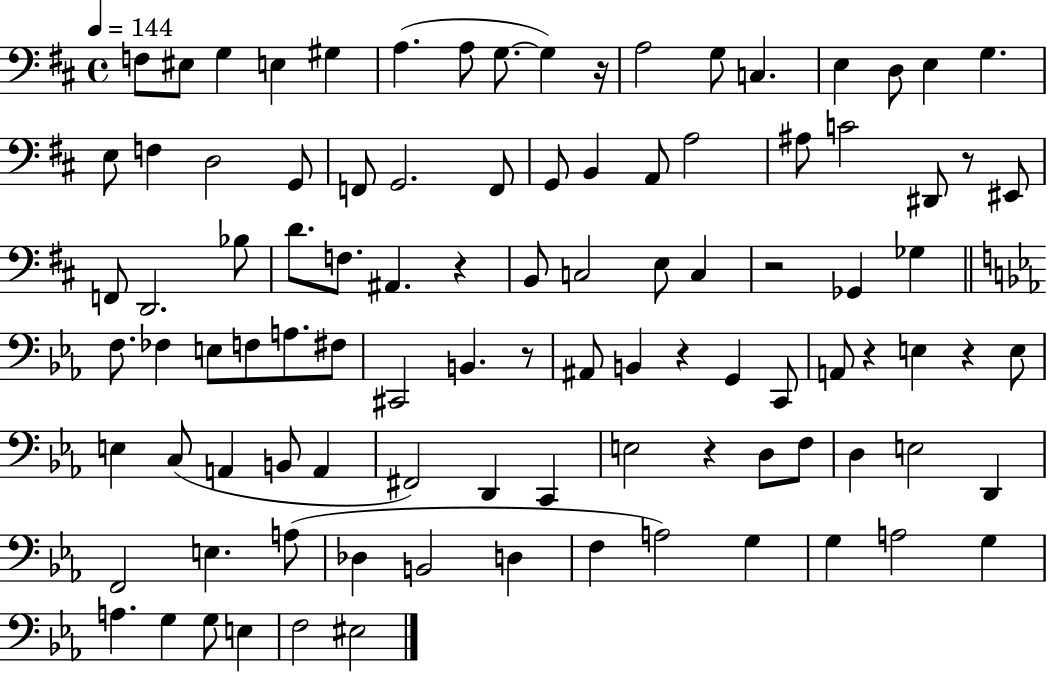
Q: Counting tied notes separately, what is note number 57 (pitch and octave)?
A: E3